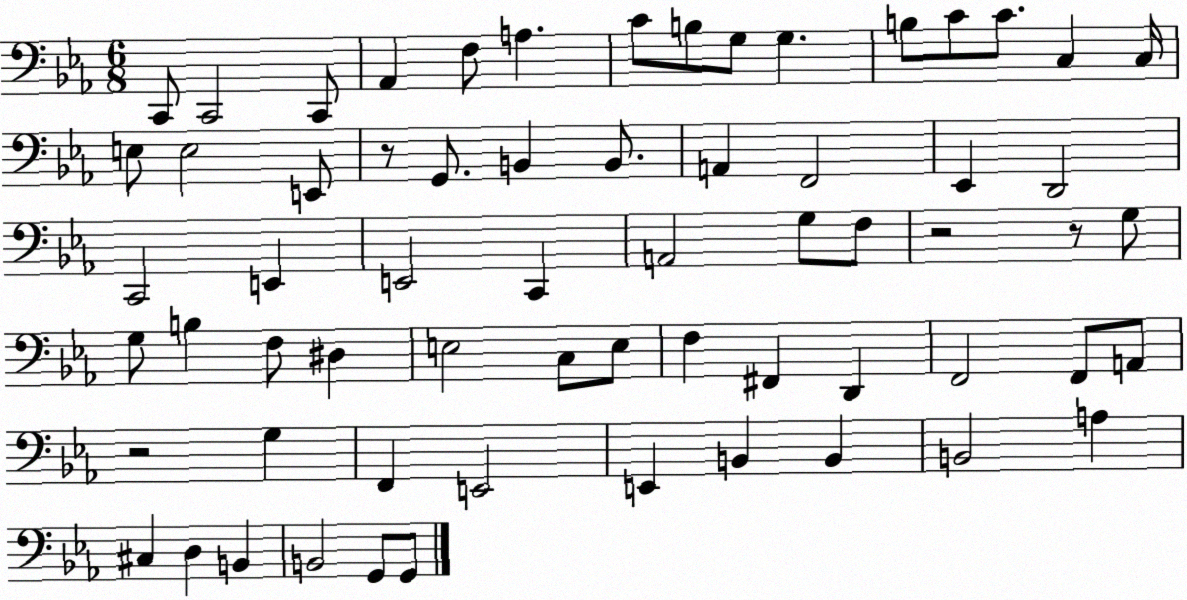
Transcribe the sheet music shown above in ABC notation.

X:1
T:
M:6/8
L:1/8
K:Eb clef=bass
C,, C,,4 C,, | A,,2 F, =A,3 | C =B, G, G,3 | =B, C C3/2 C,2 C,/2 |
=E, =E,4 =E,, | z G,,3/2 =B,,2 =B,,3/2 | =A,,2 F,,4 | E,,2 D,,4 |
C,,4 =E,,2 | =E,,4 C,,2 | =A,,4 G, F, | z4 z G, |
G, =B,2 F, ^D,2 | =E,4 C, =E, | F,2 ^F,,2 D,,2 | F,,4 F,, =A,, |
z4 G,2 | F,,2 =E,,4 | =E,,2 =B,,2 =B,,2 | =B,,4 =A,2 |
^C,2 D,2 =B,,2 | =B,,4 G,, G,, |]